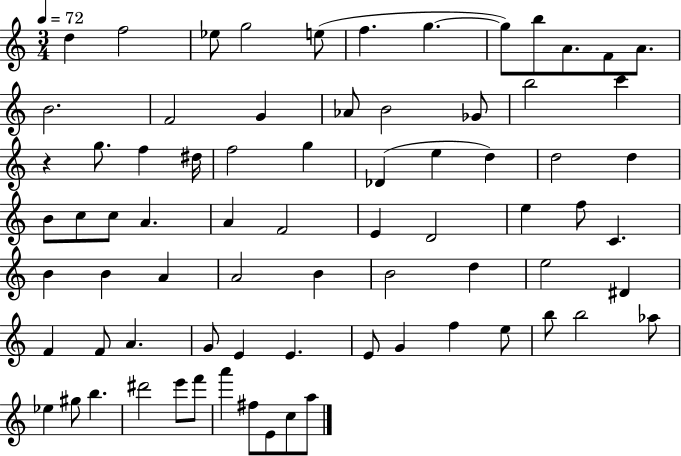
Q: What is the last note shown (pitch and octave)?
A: A5